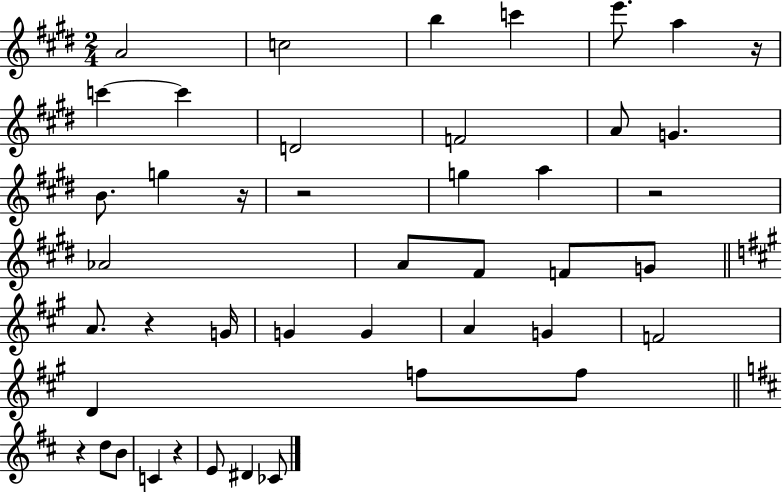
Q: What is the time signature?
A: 2/4